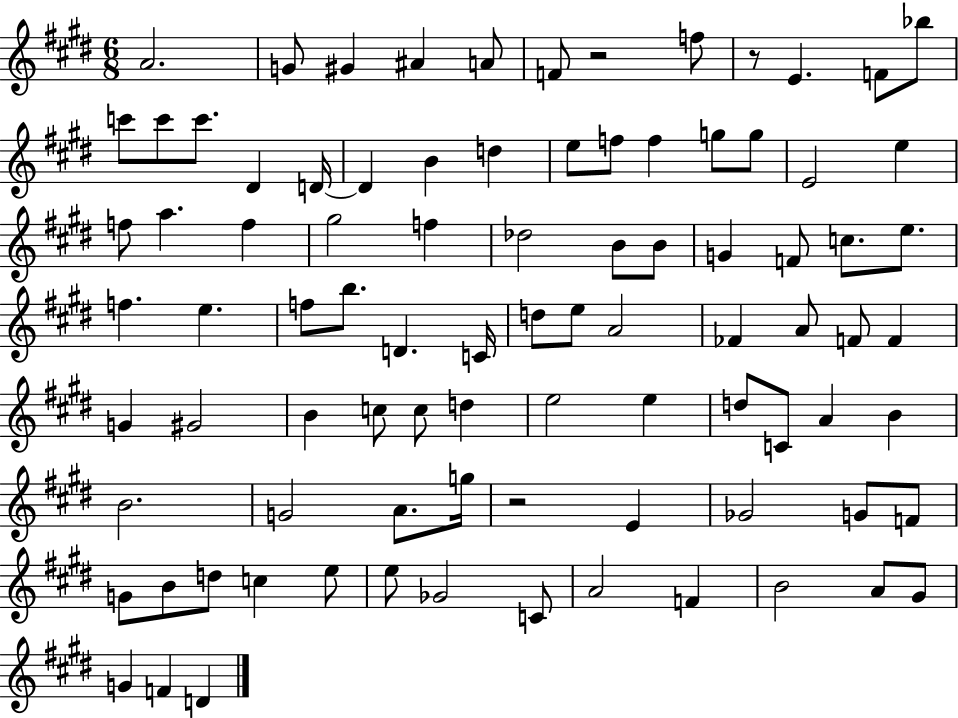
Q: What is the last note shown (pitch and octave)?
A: D4